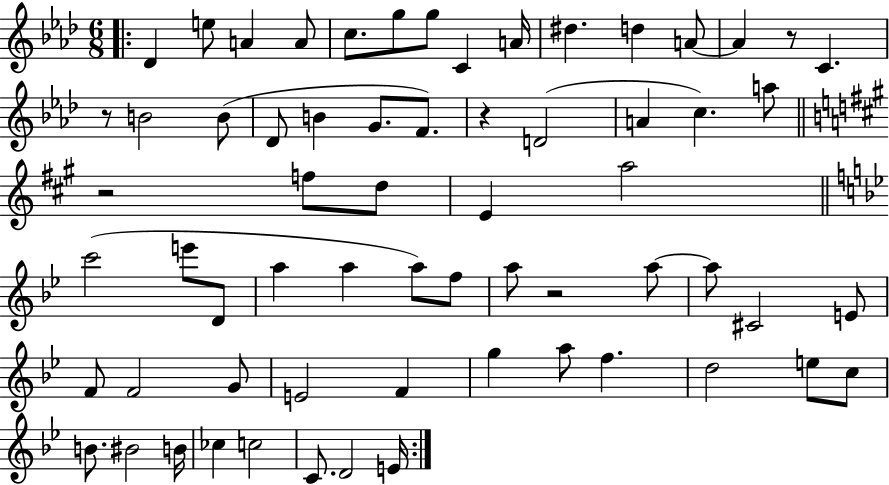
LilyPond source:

{
  \clef treble
  \numericTimeSignature
  \time 6/8
  \key aes \major
  \repeat volta 2 { \bar ".|:" des'4 e''8 a'4 a'8 | c''8. g''8 g''8 c'4 a'16 | dis''4. d''4 a'8~ | a'4 r8 c'4. | \break r8 b'2 b'8( | des'8 b'4 g'8. f'8.) | r4 d'2( | a'4 c''4.) a''8 | \break \bar "||" \break \key a \major r2 f''8 d''8 | e'4 a''2 | \bar "||" \break \key bes \major c'''2( e'''8 d'8 | a''4 a''4 a''8) f''8 | a''8 r2 a''8~ | a''8 cis'2 e'8 | \break f'8 f'2 g'8 | e'2 f'4 | g''4 a''8 f''4. | d''2 e''8 c''8 | \break b'8. bis'2 b'16 | ces''4 c''2 | c'8. d'2 e'16 | }
}